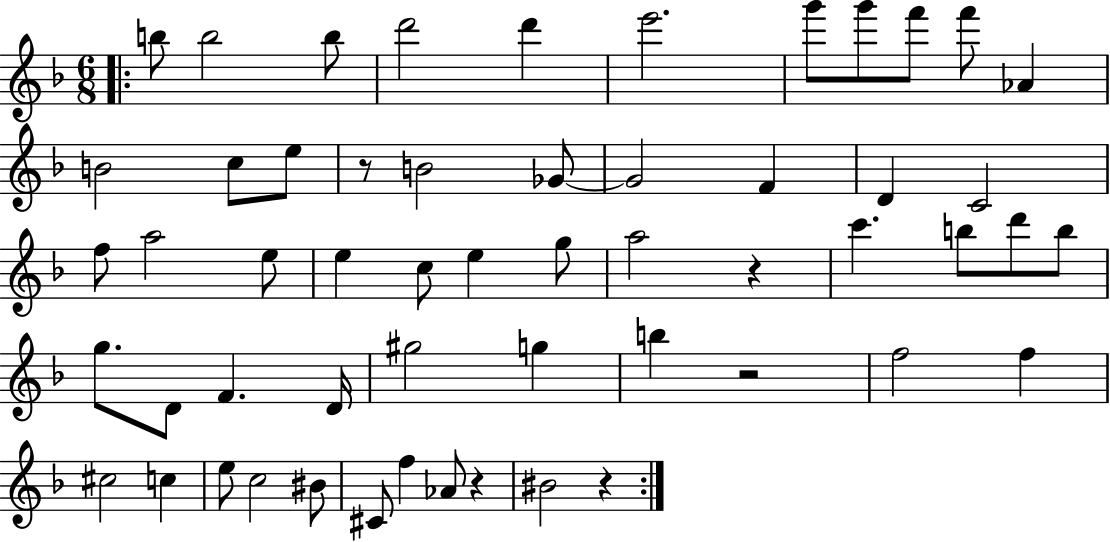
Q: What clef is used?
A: treble